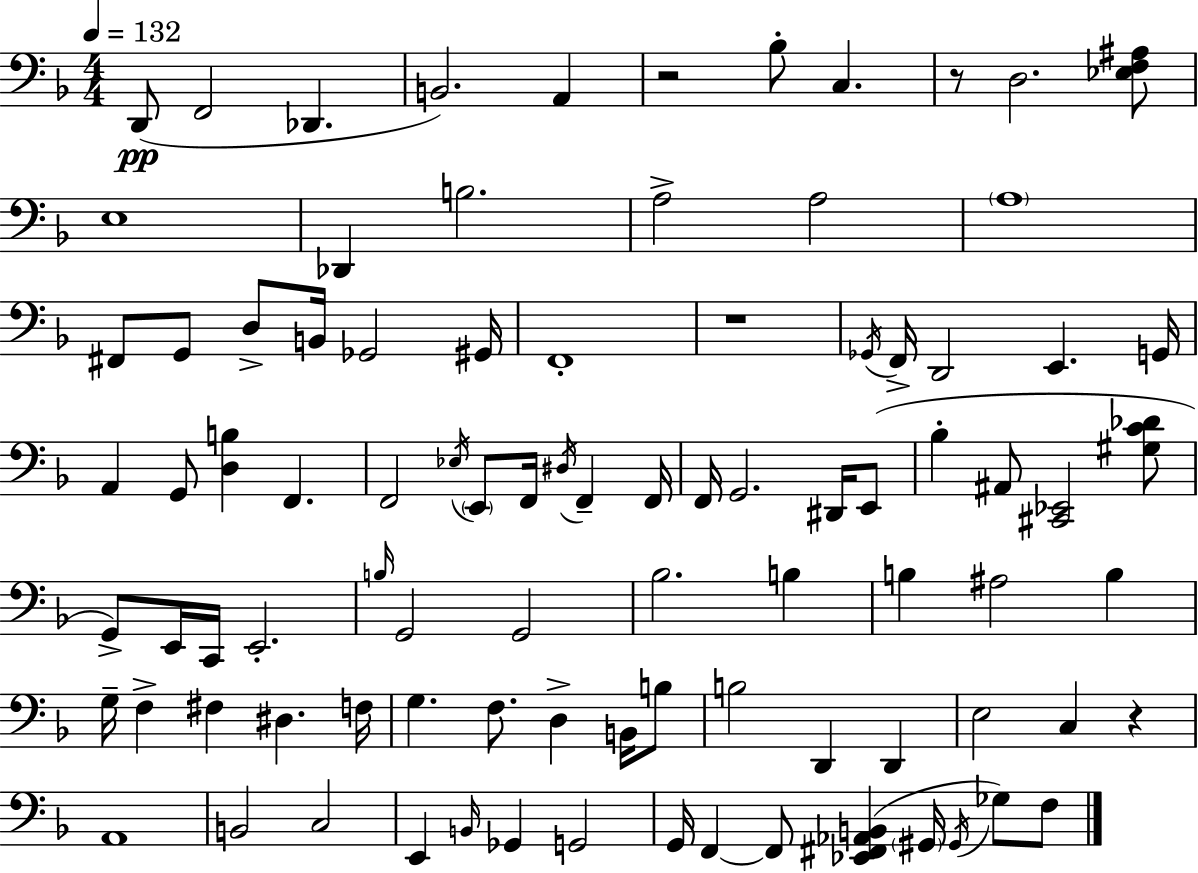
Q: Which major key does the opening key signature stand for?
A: F major